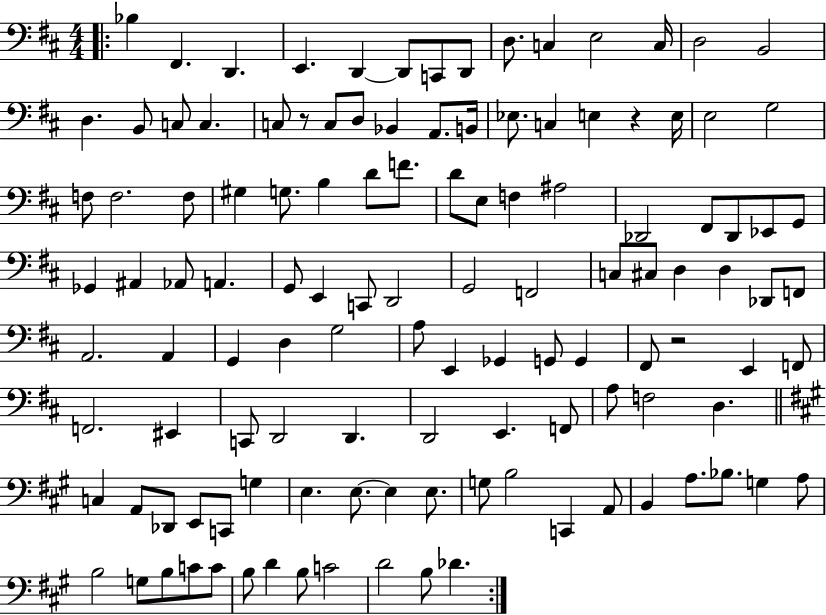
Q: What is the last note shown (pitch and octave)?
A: Db4